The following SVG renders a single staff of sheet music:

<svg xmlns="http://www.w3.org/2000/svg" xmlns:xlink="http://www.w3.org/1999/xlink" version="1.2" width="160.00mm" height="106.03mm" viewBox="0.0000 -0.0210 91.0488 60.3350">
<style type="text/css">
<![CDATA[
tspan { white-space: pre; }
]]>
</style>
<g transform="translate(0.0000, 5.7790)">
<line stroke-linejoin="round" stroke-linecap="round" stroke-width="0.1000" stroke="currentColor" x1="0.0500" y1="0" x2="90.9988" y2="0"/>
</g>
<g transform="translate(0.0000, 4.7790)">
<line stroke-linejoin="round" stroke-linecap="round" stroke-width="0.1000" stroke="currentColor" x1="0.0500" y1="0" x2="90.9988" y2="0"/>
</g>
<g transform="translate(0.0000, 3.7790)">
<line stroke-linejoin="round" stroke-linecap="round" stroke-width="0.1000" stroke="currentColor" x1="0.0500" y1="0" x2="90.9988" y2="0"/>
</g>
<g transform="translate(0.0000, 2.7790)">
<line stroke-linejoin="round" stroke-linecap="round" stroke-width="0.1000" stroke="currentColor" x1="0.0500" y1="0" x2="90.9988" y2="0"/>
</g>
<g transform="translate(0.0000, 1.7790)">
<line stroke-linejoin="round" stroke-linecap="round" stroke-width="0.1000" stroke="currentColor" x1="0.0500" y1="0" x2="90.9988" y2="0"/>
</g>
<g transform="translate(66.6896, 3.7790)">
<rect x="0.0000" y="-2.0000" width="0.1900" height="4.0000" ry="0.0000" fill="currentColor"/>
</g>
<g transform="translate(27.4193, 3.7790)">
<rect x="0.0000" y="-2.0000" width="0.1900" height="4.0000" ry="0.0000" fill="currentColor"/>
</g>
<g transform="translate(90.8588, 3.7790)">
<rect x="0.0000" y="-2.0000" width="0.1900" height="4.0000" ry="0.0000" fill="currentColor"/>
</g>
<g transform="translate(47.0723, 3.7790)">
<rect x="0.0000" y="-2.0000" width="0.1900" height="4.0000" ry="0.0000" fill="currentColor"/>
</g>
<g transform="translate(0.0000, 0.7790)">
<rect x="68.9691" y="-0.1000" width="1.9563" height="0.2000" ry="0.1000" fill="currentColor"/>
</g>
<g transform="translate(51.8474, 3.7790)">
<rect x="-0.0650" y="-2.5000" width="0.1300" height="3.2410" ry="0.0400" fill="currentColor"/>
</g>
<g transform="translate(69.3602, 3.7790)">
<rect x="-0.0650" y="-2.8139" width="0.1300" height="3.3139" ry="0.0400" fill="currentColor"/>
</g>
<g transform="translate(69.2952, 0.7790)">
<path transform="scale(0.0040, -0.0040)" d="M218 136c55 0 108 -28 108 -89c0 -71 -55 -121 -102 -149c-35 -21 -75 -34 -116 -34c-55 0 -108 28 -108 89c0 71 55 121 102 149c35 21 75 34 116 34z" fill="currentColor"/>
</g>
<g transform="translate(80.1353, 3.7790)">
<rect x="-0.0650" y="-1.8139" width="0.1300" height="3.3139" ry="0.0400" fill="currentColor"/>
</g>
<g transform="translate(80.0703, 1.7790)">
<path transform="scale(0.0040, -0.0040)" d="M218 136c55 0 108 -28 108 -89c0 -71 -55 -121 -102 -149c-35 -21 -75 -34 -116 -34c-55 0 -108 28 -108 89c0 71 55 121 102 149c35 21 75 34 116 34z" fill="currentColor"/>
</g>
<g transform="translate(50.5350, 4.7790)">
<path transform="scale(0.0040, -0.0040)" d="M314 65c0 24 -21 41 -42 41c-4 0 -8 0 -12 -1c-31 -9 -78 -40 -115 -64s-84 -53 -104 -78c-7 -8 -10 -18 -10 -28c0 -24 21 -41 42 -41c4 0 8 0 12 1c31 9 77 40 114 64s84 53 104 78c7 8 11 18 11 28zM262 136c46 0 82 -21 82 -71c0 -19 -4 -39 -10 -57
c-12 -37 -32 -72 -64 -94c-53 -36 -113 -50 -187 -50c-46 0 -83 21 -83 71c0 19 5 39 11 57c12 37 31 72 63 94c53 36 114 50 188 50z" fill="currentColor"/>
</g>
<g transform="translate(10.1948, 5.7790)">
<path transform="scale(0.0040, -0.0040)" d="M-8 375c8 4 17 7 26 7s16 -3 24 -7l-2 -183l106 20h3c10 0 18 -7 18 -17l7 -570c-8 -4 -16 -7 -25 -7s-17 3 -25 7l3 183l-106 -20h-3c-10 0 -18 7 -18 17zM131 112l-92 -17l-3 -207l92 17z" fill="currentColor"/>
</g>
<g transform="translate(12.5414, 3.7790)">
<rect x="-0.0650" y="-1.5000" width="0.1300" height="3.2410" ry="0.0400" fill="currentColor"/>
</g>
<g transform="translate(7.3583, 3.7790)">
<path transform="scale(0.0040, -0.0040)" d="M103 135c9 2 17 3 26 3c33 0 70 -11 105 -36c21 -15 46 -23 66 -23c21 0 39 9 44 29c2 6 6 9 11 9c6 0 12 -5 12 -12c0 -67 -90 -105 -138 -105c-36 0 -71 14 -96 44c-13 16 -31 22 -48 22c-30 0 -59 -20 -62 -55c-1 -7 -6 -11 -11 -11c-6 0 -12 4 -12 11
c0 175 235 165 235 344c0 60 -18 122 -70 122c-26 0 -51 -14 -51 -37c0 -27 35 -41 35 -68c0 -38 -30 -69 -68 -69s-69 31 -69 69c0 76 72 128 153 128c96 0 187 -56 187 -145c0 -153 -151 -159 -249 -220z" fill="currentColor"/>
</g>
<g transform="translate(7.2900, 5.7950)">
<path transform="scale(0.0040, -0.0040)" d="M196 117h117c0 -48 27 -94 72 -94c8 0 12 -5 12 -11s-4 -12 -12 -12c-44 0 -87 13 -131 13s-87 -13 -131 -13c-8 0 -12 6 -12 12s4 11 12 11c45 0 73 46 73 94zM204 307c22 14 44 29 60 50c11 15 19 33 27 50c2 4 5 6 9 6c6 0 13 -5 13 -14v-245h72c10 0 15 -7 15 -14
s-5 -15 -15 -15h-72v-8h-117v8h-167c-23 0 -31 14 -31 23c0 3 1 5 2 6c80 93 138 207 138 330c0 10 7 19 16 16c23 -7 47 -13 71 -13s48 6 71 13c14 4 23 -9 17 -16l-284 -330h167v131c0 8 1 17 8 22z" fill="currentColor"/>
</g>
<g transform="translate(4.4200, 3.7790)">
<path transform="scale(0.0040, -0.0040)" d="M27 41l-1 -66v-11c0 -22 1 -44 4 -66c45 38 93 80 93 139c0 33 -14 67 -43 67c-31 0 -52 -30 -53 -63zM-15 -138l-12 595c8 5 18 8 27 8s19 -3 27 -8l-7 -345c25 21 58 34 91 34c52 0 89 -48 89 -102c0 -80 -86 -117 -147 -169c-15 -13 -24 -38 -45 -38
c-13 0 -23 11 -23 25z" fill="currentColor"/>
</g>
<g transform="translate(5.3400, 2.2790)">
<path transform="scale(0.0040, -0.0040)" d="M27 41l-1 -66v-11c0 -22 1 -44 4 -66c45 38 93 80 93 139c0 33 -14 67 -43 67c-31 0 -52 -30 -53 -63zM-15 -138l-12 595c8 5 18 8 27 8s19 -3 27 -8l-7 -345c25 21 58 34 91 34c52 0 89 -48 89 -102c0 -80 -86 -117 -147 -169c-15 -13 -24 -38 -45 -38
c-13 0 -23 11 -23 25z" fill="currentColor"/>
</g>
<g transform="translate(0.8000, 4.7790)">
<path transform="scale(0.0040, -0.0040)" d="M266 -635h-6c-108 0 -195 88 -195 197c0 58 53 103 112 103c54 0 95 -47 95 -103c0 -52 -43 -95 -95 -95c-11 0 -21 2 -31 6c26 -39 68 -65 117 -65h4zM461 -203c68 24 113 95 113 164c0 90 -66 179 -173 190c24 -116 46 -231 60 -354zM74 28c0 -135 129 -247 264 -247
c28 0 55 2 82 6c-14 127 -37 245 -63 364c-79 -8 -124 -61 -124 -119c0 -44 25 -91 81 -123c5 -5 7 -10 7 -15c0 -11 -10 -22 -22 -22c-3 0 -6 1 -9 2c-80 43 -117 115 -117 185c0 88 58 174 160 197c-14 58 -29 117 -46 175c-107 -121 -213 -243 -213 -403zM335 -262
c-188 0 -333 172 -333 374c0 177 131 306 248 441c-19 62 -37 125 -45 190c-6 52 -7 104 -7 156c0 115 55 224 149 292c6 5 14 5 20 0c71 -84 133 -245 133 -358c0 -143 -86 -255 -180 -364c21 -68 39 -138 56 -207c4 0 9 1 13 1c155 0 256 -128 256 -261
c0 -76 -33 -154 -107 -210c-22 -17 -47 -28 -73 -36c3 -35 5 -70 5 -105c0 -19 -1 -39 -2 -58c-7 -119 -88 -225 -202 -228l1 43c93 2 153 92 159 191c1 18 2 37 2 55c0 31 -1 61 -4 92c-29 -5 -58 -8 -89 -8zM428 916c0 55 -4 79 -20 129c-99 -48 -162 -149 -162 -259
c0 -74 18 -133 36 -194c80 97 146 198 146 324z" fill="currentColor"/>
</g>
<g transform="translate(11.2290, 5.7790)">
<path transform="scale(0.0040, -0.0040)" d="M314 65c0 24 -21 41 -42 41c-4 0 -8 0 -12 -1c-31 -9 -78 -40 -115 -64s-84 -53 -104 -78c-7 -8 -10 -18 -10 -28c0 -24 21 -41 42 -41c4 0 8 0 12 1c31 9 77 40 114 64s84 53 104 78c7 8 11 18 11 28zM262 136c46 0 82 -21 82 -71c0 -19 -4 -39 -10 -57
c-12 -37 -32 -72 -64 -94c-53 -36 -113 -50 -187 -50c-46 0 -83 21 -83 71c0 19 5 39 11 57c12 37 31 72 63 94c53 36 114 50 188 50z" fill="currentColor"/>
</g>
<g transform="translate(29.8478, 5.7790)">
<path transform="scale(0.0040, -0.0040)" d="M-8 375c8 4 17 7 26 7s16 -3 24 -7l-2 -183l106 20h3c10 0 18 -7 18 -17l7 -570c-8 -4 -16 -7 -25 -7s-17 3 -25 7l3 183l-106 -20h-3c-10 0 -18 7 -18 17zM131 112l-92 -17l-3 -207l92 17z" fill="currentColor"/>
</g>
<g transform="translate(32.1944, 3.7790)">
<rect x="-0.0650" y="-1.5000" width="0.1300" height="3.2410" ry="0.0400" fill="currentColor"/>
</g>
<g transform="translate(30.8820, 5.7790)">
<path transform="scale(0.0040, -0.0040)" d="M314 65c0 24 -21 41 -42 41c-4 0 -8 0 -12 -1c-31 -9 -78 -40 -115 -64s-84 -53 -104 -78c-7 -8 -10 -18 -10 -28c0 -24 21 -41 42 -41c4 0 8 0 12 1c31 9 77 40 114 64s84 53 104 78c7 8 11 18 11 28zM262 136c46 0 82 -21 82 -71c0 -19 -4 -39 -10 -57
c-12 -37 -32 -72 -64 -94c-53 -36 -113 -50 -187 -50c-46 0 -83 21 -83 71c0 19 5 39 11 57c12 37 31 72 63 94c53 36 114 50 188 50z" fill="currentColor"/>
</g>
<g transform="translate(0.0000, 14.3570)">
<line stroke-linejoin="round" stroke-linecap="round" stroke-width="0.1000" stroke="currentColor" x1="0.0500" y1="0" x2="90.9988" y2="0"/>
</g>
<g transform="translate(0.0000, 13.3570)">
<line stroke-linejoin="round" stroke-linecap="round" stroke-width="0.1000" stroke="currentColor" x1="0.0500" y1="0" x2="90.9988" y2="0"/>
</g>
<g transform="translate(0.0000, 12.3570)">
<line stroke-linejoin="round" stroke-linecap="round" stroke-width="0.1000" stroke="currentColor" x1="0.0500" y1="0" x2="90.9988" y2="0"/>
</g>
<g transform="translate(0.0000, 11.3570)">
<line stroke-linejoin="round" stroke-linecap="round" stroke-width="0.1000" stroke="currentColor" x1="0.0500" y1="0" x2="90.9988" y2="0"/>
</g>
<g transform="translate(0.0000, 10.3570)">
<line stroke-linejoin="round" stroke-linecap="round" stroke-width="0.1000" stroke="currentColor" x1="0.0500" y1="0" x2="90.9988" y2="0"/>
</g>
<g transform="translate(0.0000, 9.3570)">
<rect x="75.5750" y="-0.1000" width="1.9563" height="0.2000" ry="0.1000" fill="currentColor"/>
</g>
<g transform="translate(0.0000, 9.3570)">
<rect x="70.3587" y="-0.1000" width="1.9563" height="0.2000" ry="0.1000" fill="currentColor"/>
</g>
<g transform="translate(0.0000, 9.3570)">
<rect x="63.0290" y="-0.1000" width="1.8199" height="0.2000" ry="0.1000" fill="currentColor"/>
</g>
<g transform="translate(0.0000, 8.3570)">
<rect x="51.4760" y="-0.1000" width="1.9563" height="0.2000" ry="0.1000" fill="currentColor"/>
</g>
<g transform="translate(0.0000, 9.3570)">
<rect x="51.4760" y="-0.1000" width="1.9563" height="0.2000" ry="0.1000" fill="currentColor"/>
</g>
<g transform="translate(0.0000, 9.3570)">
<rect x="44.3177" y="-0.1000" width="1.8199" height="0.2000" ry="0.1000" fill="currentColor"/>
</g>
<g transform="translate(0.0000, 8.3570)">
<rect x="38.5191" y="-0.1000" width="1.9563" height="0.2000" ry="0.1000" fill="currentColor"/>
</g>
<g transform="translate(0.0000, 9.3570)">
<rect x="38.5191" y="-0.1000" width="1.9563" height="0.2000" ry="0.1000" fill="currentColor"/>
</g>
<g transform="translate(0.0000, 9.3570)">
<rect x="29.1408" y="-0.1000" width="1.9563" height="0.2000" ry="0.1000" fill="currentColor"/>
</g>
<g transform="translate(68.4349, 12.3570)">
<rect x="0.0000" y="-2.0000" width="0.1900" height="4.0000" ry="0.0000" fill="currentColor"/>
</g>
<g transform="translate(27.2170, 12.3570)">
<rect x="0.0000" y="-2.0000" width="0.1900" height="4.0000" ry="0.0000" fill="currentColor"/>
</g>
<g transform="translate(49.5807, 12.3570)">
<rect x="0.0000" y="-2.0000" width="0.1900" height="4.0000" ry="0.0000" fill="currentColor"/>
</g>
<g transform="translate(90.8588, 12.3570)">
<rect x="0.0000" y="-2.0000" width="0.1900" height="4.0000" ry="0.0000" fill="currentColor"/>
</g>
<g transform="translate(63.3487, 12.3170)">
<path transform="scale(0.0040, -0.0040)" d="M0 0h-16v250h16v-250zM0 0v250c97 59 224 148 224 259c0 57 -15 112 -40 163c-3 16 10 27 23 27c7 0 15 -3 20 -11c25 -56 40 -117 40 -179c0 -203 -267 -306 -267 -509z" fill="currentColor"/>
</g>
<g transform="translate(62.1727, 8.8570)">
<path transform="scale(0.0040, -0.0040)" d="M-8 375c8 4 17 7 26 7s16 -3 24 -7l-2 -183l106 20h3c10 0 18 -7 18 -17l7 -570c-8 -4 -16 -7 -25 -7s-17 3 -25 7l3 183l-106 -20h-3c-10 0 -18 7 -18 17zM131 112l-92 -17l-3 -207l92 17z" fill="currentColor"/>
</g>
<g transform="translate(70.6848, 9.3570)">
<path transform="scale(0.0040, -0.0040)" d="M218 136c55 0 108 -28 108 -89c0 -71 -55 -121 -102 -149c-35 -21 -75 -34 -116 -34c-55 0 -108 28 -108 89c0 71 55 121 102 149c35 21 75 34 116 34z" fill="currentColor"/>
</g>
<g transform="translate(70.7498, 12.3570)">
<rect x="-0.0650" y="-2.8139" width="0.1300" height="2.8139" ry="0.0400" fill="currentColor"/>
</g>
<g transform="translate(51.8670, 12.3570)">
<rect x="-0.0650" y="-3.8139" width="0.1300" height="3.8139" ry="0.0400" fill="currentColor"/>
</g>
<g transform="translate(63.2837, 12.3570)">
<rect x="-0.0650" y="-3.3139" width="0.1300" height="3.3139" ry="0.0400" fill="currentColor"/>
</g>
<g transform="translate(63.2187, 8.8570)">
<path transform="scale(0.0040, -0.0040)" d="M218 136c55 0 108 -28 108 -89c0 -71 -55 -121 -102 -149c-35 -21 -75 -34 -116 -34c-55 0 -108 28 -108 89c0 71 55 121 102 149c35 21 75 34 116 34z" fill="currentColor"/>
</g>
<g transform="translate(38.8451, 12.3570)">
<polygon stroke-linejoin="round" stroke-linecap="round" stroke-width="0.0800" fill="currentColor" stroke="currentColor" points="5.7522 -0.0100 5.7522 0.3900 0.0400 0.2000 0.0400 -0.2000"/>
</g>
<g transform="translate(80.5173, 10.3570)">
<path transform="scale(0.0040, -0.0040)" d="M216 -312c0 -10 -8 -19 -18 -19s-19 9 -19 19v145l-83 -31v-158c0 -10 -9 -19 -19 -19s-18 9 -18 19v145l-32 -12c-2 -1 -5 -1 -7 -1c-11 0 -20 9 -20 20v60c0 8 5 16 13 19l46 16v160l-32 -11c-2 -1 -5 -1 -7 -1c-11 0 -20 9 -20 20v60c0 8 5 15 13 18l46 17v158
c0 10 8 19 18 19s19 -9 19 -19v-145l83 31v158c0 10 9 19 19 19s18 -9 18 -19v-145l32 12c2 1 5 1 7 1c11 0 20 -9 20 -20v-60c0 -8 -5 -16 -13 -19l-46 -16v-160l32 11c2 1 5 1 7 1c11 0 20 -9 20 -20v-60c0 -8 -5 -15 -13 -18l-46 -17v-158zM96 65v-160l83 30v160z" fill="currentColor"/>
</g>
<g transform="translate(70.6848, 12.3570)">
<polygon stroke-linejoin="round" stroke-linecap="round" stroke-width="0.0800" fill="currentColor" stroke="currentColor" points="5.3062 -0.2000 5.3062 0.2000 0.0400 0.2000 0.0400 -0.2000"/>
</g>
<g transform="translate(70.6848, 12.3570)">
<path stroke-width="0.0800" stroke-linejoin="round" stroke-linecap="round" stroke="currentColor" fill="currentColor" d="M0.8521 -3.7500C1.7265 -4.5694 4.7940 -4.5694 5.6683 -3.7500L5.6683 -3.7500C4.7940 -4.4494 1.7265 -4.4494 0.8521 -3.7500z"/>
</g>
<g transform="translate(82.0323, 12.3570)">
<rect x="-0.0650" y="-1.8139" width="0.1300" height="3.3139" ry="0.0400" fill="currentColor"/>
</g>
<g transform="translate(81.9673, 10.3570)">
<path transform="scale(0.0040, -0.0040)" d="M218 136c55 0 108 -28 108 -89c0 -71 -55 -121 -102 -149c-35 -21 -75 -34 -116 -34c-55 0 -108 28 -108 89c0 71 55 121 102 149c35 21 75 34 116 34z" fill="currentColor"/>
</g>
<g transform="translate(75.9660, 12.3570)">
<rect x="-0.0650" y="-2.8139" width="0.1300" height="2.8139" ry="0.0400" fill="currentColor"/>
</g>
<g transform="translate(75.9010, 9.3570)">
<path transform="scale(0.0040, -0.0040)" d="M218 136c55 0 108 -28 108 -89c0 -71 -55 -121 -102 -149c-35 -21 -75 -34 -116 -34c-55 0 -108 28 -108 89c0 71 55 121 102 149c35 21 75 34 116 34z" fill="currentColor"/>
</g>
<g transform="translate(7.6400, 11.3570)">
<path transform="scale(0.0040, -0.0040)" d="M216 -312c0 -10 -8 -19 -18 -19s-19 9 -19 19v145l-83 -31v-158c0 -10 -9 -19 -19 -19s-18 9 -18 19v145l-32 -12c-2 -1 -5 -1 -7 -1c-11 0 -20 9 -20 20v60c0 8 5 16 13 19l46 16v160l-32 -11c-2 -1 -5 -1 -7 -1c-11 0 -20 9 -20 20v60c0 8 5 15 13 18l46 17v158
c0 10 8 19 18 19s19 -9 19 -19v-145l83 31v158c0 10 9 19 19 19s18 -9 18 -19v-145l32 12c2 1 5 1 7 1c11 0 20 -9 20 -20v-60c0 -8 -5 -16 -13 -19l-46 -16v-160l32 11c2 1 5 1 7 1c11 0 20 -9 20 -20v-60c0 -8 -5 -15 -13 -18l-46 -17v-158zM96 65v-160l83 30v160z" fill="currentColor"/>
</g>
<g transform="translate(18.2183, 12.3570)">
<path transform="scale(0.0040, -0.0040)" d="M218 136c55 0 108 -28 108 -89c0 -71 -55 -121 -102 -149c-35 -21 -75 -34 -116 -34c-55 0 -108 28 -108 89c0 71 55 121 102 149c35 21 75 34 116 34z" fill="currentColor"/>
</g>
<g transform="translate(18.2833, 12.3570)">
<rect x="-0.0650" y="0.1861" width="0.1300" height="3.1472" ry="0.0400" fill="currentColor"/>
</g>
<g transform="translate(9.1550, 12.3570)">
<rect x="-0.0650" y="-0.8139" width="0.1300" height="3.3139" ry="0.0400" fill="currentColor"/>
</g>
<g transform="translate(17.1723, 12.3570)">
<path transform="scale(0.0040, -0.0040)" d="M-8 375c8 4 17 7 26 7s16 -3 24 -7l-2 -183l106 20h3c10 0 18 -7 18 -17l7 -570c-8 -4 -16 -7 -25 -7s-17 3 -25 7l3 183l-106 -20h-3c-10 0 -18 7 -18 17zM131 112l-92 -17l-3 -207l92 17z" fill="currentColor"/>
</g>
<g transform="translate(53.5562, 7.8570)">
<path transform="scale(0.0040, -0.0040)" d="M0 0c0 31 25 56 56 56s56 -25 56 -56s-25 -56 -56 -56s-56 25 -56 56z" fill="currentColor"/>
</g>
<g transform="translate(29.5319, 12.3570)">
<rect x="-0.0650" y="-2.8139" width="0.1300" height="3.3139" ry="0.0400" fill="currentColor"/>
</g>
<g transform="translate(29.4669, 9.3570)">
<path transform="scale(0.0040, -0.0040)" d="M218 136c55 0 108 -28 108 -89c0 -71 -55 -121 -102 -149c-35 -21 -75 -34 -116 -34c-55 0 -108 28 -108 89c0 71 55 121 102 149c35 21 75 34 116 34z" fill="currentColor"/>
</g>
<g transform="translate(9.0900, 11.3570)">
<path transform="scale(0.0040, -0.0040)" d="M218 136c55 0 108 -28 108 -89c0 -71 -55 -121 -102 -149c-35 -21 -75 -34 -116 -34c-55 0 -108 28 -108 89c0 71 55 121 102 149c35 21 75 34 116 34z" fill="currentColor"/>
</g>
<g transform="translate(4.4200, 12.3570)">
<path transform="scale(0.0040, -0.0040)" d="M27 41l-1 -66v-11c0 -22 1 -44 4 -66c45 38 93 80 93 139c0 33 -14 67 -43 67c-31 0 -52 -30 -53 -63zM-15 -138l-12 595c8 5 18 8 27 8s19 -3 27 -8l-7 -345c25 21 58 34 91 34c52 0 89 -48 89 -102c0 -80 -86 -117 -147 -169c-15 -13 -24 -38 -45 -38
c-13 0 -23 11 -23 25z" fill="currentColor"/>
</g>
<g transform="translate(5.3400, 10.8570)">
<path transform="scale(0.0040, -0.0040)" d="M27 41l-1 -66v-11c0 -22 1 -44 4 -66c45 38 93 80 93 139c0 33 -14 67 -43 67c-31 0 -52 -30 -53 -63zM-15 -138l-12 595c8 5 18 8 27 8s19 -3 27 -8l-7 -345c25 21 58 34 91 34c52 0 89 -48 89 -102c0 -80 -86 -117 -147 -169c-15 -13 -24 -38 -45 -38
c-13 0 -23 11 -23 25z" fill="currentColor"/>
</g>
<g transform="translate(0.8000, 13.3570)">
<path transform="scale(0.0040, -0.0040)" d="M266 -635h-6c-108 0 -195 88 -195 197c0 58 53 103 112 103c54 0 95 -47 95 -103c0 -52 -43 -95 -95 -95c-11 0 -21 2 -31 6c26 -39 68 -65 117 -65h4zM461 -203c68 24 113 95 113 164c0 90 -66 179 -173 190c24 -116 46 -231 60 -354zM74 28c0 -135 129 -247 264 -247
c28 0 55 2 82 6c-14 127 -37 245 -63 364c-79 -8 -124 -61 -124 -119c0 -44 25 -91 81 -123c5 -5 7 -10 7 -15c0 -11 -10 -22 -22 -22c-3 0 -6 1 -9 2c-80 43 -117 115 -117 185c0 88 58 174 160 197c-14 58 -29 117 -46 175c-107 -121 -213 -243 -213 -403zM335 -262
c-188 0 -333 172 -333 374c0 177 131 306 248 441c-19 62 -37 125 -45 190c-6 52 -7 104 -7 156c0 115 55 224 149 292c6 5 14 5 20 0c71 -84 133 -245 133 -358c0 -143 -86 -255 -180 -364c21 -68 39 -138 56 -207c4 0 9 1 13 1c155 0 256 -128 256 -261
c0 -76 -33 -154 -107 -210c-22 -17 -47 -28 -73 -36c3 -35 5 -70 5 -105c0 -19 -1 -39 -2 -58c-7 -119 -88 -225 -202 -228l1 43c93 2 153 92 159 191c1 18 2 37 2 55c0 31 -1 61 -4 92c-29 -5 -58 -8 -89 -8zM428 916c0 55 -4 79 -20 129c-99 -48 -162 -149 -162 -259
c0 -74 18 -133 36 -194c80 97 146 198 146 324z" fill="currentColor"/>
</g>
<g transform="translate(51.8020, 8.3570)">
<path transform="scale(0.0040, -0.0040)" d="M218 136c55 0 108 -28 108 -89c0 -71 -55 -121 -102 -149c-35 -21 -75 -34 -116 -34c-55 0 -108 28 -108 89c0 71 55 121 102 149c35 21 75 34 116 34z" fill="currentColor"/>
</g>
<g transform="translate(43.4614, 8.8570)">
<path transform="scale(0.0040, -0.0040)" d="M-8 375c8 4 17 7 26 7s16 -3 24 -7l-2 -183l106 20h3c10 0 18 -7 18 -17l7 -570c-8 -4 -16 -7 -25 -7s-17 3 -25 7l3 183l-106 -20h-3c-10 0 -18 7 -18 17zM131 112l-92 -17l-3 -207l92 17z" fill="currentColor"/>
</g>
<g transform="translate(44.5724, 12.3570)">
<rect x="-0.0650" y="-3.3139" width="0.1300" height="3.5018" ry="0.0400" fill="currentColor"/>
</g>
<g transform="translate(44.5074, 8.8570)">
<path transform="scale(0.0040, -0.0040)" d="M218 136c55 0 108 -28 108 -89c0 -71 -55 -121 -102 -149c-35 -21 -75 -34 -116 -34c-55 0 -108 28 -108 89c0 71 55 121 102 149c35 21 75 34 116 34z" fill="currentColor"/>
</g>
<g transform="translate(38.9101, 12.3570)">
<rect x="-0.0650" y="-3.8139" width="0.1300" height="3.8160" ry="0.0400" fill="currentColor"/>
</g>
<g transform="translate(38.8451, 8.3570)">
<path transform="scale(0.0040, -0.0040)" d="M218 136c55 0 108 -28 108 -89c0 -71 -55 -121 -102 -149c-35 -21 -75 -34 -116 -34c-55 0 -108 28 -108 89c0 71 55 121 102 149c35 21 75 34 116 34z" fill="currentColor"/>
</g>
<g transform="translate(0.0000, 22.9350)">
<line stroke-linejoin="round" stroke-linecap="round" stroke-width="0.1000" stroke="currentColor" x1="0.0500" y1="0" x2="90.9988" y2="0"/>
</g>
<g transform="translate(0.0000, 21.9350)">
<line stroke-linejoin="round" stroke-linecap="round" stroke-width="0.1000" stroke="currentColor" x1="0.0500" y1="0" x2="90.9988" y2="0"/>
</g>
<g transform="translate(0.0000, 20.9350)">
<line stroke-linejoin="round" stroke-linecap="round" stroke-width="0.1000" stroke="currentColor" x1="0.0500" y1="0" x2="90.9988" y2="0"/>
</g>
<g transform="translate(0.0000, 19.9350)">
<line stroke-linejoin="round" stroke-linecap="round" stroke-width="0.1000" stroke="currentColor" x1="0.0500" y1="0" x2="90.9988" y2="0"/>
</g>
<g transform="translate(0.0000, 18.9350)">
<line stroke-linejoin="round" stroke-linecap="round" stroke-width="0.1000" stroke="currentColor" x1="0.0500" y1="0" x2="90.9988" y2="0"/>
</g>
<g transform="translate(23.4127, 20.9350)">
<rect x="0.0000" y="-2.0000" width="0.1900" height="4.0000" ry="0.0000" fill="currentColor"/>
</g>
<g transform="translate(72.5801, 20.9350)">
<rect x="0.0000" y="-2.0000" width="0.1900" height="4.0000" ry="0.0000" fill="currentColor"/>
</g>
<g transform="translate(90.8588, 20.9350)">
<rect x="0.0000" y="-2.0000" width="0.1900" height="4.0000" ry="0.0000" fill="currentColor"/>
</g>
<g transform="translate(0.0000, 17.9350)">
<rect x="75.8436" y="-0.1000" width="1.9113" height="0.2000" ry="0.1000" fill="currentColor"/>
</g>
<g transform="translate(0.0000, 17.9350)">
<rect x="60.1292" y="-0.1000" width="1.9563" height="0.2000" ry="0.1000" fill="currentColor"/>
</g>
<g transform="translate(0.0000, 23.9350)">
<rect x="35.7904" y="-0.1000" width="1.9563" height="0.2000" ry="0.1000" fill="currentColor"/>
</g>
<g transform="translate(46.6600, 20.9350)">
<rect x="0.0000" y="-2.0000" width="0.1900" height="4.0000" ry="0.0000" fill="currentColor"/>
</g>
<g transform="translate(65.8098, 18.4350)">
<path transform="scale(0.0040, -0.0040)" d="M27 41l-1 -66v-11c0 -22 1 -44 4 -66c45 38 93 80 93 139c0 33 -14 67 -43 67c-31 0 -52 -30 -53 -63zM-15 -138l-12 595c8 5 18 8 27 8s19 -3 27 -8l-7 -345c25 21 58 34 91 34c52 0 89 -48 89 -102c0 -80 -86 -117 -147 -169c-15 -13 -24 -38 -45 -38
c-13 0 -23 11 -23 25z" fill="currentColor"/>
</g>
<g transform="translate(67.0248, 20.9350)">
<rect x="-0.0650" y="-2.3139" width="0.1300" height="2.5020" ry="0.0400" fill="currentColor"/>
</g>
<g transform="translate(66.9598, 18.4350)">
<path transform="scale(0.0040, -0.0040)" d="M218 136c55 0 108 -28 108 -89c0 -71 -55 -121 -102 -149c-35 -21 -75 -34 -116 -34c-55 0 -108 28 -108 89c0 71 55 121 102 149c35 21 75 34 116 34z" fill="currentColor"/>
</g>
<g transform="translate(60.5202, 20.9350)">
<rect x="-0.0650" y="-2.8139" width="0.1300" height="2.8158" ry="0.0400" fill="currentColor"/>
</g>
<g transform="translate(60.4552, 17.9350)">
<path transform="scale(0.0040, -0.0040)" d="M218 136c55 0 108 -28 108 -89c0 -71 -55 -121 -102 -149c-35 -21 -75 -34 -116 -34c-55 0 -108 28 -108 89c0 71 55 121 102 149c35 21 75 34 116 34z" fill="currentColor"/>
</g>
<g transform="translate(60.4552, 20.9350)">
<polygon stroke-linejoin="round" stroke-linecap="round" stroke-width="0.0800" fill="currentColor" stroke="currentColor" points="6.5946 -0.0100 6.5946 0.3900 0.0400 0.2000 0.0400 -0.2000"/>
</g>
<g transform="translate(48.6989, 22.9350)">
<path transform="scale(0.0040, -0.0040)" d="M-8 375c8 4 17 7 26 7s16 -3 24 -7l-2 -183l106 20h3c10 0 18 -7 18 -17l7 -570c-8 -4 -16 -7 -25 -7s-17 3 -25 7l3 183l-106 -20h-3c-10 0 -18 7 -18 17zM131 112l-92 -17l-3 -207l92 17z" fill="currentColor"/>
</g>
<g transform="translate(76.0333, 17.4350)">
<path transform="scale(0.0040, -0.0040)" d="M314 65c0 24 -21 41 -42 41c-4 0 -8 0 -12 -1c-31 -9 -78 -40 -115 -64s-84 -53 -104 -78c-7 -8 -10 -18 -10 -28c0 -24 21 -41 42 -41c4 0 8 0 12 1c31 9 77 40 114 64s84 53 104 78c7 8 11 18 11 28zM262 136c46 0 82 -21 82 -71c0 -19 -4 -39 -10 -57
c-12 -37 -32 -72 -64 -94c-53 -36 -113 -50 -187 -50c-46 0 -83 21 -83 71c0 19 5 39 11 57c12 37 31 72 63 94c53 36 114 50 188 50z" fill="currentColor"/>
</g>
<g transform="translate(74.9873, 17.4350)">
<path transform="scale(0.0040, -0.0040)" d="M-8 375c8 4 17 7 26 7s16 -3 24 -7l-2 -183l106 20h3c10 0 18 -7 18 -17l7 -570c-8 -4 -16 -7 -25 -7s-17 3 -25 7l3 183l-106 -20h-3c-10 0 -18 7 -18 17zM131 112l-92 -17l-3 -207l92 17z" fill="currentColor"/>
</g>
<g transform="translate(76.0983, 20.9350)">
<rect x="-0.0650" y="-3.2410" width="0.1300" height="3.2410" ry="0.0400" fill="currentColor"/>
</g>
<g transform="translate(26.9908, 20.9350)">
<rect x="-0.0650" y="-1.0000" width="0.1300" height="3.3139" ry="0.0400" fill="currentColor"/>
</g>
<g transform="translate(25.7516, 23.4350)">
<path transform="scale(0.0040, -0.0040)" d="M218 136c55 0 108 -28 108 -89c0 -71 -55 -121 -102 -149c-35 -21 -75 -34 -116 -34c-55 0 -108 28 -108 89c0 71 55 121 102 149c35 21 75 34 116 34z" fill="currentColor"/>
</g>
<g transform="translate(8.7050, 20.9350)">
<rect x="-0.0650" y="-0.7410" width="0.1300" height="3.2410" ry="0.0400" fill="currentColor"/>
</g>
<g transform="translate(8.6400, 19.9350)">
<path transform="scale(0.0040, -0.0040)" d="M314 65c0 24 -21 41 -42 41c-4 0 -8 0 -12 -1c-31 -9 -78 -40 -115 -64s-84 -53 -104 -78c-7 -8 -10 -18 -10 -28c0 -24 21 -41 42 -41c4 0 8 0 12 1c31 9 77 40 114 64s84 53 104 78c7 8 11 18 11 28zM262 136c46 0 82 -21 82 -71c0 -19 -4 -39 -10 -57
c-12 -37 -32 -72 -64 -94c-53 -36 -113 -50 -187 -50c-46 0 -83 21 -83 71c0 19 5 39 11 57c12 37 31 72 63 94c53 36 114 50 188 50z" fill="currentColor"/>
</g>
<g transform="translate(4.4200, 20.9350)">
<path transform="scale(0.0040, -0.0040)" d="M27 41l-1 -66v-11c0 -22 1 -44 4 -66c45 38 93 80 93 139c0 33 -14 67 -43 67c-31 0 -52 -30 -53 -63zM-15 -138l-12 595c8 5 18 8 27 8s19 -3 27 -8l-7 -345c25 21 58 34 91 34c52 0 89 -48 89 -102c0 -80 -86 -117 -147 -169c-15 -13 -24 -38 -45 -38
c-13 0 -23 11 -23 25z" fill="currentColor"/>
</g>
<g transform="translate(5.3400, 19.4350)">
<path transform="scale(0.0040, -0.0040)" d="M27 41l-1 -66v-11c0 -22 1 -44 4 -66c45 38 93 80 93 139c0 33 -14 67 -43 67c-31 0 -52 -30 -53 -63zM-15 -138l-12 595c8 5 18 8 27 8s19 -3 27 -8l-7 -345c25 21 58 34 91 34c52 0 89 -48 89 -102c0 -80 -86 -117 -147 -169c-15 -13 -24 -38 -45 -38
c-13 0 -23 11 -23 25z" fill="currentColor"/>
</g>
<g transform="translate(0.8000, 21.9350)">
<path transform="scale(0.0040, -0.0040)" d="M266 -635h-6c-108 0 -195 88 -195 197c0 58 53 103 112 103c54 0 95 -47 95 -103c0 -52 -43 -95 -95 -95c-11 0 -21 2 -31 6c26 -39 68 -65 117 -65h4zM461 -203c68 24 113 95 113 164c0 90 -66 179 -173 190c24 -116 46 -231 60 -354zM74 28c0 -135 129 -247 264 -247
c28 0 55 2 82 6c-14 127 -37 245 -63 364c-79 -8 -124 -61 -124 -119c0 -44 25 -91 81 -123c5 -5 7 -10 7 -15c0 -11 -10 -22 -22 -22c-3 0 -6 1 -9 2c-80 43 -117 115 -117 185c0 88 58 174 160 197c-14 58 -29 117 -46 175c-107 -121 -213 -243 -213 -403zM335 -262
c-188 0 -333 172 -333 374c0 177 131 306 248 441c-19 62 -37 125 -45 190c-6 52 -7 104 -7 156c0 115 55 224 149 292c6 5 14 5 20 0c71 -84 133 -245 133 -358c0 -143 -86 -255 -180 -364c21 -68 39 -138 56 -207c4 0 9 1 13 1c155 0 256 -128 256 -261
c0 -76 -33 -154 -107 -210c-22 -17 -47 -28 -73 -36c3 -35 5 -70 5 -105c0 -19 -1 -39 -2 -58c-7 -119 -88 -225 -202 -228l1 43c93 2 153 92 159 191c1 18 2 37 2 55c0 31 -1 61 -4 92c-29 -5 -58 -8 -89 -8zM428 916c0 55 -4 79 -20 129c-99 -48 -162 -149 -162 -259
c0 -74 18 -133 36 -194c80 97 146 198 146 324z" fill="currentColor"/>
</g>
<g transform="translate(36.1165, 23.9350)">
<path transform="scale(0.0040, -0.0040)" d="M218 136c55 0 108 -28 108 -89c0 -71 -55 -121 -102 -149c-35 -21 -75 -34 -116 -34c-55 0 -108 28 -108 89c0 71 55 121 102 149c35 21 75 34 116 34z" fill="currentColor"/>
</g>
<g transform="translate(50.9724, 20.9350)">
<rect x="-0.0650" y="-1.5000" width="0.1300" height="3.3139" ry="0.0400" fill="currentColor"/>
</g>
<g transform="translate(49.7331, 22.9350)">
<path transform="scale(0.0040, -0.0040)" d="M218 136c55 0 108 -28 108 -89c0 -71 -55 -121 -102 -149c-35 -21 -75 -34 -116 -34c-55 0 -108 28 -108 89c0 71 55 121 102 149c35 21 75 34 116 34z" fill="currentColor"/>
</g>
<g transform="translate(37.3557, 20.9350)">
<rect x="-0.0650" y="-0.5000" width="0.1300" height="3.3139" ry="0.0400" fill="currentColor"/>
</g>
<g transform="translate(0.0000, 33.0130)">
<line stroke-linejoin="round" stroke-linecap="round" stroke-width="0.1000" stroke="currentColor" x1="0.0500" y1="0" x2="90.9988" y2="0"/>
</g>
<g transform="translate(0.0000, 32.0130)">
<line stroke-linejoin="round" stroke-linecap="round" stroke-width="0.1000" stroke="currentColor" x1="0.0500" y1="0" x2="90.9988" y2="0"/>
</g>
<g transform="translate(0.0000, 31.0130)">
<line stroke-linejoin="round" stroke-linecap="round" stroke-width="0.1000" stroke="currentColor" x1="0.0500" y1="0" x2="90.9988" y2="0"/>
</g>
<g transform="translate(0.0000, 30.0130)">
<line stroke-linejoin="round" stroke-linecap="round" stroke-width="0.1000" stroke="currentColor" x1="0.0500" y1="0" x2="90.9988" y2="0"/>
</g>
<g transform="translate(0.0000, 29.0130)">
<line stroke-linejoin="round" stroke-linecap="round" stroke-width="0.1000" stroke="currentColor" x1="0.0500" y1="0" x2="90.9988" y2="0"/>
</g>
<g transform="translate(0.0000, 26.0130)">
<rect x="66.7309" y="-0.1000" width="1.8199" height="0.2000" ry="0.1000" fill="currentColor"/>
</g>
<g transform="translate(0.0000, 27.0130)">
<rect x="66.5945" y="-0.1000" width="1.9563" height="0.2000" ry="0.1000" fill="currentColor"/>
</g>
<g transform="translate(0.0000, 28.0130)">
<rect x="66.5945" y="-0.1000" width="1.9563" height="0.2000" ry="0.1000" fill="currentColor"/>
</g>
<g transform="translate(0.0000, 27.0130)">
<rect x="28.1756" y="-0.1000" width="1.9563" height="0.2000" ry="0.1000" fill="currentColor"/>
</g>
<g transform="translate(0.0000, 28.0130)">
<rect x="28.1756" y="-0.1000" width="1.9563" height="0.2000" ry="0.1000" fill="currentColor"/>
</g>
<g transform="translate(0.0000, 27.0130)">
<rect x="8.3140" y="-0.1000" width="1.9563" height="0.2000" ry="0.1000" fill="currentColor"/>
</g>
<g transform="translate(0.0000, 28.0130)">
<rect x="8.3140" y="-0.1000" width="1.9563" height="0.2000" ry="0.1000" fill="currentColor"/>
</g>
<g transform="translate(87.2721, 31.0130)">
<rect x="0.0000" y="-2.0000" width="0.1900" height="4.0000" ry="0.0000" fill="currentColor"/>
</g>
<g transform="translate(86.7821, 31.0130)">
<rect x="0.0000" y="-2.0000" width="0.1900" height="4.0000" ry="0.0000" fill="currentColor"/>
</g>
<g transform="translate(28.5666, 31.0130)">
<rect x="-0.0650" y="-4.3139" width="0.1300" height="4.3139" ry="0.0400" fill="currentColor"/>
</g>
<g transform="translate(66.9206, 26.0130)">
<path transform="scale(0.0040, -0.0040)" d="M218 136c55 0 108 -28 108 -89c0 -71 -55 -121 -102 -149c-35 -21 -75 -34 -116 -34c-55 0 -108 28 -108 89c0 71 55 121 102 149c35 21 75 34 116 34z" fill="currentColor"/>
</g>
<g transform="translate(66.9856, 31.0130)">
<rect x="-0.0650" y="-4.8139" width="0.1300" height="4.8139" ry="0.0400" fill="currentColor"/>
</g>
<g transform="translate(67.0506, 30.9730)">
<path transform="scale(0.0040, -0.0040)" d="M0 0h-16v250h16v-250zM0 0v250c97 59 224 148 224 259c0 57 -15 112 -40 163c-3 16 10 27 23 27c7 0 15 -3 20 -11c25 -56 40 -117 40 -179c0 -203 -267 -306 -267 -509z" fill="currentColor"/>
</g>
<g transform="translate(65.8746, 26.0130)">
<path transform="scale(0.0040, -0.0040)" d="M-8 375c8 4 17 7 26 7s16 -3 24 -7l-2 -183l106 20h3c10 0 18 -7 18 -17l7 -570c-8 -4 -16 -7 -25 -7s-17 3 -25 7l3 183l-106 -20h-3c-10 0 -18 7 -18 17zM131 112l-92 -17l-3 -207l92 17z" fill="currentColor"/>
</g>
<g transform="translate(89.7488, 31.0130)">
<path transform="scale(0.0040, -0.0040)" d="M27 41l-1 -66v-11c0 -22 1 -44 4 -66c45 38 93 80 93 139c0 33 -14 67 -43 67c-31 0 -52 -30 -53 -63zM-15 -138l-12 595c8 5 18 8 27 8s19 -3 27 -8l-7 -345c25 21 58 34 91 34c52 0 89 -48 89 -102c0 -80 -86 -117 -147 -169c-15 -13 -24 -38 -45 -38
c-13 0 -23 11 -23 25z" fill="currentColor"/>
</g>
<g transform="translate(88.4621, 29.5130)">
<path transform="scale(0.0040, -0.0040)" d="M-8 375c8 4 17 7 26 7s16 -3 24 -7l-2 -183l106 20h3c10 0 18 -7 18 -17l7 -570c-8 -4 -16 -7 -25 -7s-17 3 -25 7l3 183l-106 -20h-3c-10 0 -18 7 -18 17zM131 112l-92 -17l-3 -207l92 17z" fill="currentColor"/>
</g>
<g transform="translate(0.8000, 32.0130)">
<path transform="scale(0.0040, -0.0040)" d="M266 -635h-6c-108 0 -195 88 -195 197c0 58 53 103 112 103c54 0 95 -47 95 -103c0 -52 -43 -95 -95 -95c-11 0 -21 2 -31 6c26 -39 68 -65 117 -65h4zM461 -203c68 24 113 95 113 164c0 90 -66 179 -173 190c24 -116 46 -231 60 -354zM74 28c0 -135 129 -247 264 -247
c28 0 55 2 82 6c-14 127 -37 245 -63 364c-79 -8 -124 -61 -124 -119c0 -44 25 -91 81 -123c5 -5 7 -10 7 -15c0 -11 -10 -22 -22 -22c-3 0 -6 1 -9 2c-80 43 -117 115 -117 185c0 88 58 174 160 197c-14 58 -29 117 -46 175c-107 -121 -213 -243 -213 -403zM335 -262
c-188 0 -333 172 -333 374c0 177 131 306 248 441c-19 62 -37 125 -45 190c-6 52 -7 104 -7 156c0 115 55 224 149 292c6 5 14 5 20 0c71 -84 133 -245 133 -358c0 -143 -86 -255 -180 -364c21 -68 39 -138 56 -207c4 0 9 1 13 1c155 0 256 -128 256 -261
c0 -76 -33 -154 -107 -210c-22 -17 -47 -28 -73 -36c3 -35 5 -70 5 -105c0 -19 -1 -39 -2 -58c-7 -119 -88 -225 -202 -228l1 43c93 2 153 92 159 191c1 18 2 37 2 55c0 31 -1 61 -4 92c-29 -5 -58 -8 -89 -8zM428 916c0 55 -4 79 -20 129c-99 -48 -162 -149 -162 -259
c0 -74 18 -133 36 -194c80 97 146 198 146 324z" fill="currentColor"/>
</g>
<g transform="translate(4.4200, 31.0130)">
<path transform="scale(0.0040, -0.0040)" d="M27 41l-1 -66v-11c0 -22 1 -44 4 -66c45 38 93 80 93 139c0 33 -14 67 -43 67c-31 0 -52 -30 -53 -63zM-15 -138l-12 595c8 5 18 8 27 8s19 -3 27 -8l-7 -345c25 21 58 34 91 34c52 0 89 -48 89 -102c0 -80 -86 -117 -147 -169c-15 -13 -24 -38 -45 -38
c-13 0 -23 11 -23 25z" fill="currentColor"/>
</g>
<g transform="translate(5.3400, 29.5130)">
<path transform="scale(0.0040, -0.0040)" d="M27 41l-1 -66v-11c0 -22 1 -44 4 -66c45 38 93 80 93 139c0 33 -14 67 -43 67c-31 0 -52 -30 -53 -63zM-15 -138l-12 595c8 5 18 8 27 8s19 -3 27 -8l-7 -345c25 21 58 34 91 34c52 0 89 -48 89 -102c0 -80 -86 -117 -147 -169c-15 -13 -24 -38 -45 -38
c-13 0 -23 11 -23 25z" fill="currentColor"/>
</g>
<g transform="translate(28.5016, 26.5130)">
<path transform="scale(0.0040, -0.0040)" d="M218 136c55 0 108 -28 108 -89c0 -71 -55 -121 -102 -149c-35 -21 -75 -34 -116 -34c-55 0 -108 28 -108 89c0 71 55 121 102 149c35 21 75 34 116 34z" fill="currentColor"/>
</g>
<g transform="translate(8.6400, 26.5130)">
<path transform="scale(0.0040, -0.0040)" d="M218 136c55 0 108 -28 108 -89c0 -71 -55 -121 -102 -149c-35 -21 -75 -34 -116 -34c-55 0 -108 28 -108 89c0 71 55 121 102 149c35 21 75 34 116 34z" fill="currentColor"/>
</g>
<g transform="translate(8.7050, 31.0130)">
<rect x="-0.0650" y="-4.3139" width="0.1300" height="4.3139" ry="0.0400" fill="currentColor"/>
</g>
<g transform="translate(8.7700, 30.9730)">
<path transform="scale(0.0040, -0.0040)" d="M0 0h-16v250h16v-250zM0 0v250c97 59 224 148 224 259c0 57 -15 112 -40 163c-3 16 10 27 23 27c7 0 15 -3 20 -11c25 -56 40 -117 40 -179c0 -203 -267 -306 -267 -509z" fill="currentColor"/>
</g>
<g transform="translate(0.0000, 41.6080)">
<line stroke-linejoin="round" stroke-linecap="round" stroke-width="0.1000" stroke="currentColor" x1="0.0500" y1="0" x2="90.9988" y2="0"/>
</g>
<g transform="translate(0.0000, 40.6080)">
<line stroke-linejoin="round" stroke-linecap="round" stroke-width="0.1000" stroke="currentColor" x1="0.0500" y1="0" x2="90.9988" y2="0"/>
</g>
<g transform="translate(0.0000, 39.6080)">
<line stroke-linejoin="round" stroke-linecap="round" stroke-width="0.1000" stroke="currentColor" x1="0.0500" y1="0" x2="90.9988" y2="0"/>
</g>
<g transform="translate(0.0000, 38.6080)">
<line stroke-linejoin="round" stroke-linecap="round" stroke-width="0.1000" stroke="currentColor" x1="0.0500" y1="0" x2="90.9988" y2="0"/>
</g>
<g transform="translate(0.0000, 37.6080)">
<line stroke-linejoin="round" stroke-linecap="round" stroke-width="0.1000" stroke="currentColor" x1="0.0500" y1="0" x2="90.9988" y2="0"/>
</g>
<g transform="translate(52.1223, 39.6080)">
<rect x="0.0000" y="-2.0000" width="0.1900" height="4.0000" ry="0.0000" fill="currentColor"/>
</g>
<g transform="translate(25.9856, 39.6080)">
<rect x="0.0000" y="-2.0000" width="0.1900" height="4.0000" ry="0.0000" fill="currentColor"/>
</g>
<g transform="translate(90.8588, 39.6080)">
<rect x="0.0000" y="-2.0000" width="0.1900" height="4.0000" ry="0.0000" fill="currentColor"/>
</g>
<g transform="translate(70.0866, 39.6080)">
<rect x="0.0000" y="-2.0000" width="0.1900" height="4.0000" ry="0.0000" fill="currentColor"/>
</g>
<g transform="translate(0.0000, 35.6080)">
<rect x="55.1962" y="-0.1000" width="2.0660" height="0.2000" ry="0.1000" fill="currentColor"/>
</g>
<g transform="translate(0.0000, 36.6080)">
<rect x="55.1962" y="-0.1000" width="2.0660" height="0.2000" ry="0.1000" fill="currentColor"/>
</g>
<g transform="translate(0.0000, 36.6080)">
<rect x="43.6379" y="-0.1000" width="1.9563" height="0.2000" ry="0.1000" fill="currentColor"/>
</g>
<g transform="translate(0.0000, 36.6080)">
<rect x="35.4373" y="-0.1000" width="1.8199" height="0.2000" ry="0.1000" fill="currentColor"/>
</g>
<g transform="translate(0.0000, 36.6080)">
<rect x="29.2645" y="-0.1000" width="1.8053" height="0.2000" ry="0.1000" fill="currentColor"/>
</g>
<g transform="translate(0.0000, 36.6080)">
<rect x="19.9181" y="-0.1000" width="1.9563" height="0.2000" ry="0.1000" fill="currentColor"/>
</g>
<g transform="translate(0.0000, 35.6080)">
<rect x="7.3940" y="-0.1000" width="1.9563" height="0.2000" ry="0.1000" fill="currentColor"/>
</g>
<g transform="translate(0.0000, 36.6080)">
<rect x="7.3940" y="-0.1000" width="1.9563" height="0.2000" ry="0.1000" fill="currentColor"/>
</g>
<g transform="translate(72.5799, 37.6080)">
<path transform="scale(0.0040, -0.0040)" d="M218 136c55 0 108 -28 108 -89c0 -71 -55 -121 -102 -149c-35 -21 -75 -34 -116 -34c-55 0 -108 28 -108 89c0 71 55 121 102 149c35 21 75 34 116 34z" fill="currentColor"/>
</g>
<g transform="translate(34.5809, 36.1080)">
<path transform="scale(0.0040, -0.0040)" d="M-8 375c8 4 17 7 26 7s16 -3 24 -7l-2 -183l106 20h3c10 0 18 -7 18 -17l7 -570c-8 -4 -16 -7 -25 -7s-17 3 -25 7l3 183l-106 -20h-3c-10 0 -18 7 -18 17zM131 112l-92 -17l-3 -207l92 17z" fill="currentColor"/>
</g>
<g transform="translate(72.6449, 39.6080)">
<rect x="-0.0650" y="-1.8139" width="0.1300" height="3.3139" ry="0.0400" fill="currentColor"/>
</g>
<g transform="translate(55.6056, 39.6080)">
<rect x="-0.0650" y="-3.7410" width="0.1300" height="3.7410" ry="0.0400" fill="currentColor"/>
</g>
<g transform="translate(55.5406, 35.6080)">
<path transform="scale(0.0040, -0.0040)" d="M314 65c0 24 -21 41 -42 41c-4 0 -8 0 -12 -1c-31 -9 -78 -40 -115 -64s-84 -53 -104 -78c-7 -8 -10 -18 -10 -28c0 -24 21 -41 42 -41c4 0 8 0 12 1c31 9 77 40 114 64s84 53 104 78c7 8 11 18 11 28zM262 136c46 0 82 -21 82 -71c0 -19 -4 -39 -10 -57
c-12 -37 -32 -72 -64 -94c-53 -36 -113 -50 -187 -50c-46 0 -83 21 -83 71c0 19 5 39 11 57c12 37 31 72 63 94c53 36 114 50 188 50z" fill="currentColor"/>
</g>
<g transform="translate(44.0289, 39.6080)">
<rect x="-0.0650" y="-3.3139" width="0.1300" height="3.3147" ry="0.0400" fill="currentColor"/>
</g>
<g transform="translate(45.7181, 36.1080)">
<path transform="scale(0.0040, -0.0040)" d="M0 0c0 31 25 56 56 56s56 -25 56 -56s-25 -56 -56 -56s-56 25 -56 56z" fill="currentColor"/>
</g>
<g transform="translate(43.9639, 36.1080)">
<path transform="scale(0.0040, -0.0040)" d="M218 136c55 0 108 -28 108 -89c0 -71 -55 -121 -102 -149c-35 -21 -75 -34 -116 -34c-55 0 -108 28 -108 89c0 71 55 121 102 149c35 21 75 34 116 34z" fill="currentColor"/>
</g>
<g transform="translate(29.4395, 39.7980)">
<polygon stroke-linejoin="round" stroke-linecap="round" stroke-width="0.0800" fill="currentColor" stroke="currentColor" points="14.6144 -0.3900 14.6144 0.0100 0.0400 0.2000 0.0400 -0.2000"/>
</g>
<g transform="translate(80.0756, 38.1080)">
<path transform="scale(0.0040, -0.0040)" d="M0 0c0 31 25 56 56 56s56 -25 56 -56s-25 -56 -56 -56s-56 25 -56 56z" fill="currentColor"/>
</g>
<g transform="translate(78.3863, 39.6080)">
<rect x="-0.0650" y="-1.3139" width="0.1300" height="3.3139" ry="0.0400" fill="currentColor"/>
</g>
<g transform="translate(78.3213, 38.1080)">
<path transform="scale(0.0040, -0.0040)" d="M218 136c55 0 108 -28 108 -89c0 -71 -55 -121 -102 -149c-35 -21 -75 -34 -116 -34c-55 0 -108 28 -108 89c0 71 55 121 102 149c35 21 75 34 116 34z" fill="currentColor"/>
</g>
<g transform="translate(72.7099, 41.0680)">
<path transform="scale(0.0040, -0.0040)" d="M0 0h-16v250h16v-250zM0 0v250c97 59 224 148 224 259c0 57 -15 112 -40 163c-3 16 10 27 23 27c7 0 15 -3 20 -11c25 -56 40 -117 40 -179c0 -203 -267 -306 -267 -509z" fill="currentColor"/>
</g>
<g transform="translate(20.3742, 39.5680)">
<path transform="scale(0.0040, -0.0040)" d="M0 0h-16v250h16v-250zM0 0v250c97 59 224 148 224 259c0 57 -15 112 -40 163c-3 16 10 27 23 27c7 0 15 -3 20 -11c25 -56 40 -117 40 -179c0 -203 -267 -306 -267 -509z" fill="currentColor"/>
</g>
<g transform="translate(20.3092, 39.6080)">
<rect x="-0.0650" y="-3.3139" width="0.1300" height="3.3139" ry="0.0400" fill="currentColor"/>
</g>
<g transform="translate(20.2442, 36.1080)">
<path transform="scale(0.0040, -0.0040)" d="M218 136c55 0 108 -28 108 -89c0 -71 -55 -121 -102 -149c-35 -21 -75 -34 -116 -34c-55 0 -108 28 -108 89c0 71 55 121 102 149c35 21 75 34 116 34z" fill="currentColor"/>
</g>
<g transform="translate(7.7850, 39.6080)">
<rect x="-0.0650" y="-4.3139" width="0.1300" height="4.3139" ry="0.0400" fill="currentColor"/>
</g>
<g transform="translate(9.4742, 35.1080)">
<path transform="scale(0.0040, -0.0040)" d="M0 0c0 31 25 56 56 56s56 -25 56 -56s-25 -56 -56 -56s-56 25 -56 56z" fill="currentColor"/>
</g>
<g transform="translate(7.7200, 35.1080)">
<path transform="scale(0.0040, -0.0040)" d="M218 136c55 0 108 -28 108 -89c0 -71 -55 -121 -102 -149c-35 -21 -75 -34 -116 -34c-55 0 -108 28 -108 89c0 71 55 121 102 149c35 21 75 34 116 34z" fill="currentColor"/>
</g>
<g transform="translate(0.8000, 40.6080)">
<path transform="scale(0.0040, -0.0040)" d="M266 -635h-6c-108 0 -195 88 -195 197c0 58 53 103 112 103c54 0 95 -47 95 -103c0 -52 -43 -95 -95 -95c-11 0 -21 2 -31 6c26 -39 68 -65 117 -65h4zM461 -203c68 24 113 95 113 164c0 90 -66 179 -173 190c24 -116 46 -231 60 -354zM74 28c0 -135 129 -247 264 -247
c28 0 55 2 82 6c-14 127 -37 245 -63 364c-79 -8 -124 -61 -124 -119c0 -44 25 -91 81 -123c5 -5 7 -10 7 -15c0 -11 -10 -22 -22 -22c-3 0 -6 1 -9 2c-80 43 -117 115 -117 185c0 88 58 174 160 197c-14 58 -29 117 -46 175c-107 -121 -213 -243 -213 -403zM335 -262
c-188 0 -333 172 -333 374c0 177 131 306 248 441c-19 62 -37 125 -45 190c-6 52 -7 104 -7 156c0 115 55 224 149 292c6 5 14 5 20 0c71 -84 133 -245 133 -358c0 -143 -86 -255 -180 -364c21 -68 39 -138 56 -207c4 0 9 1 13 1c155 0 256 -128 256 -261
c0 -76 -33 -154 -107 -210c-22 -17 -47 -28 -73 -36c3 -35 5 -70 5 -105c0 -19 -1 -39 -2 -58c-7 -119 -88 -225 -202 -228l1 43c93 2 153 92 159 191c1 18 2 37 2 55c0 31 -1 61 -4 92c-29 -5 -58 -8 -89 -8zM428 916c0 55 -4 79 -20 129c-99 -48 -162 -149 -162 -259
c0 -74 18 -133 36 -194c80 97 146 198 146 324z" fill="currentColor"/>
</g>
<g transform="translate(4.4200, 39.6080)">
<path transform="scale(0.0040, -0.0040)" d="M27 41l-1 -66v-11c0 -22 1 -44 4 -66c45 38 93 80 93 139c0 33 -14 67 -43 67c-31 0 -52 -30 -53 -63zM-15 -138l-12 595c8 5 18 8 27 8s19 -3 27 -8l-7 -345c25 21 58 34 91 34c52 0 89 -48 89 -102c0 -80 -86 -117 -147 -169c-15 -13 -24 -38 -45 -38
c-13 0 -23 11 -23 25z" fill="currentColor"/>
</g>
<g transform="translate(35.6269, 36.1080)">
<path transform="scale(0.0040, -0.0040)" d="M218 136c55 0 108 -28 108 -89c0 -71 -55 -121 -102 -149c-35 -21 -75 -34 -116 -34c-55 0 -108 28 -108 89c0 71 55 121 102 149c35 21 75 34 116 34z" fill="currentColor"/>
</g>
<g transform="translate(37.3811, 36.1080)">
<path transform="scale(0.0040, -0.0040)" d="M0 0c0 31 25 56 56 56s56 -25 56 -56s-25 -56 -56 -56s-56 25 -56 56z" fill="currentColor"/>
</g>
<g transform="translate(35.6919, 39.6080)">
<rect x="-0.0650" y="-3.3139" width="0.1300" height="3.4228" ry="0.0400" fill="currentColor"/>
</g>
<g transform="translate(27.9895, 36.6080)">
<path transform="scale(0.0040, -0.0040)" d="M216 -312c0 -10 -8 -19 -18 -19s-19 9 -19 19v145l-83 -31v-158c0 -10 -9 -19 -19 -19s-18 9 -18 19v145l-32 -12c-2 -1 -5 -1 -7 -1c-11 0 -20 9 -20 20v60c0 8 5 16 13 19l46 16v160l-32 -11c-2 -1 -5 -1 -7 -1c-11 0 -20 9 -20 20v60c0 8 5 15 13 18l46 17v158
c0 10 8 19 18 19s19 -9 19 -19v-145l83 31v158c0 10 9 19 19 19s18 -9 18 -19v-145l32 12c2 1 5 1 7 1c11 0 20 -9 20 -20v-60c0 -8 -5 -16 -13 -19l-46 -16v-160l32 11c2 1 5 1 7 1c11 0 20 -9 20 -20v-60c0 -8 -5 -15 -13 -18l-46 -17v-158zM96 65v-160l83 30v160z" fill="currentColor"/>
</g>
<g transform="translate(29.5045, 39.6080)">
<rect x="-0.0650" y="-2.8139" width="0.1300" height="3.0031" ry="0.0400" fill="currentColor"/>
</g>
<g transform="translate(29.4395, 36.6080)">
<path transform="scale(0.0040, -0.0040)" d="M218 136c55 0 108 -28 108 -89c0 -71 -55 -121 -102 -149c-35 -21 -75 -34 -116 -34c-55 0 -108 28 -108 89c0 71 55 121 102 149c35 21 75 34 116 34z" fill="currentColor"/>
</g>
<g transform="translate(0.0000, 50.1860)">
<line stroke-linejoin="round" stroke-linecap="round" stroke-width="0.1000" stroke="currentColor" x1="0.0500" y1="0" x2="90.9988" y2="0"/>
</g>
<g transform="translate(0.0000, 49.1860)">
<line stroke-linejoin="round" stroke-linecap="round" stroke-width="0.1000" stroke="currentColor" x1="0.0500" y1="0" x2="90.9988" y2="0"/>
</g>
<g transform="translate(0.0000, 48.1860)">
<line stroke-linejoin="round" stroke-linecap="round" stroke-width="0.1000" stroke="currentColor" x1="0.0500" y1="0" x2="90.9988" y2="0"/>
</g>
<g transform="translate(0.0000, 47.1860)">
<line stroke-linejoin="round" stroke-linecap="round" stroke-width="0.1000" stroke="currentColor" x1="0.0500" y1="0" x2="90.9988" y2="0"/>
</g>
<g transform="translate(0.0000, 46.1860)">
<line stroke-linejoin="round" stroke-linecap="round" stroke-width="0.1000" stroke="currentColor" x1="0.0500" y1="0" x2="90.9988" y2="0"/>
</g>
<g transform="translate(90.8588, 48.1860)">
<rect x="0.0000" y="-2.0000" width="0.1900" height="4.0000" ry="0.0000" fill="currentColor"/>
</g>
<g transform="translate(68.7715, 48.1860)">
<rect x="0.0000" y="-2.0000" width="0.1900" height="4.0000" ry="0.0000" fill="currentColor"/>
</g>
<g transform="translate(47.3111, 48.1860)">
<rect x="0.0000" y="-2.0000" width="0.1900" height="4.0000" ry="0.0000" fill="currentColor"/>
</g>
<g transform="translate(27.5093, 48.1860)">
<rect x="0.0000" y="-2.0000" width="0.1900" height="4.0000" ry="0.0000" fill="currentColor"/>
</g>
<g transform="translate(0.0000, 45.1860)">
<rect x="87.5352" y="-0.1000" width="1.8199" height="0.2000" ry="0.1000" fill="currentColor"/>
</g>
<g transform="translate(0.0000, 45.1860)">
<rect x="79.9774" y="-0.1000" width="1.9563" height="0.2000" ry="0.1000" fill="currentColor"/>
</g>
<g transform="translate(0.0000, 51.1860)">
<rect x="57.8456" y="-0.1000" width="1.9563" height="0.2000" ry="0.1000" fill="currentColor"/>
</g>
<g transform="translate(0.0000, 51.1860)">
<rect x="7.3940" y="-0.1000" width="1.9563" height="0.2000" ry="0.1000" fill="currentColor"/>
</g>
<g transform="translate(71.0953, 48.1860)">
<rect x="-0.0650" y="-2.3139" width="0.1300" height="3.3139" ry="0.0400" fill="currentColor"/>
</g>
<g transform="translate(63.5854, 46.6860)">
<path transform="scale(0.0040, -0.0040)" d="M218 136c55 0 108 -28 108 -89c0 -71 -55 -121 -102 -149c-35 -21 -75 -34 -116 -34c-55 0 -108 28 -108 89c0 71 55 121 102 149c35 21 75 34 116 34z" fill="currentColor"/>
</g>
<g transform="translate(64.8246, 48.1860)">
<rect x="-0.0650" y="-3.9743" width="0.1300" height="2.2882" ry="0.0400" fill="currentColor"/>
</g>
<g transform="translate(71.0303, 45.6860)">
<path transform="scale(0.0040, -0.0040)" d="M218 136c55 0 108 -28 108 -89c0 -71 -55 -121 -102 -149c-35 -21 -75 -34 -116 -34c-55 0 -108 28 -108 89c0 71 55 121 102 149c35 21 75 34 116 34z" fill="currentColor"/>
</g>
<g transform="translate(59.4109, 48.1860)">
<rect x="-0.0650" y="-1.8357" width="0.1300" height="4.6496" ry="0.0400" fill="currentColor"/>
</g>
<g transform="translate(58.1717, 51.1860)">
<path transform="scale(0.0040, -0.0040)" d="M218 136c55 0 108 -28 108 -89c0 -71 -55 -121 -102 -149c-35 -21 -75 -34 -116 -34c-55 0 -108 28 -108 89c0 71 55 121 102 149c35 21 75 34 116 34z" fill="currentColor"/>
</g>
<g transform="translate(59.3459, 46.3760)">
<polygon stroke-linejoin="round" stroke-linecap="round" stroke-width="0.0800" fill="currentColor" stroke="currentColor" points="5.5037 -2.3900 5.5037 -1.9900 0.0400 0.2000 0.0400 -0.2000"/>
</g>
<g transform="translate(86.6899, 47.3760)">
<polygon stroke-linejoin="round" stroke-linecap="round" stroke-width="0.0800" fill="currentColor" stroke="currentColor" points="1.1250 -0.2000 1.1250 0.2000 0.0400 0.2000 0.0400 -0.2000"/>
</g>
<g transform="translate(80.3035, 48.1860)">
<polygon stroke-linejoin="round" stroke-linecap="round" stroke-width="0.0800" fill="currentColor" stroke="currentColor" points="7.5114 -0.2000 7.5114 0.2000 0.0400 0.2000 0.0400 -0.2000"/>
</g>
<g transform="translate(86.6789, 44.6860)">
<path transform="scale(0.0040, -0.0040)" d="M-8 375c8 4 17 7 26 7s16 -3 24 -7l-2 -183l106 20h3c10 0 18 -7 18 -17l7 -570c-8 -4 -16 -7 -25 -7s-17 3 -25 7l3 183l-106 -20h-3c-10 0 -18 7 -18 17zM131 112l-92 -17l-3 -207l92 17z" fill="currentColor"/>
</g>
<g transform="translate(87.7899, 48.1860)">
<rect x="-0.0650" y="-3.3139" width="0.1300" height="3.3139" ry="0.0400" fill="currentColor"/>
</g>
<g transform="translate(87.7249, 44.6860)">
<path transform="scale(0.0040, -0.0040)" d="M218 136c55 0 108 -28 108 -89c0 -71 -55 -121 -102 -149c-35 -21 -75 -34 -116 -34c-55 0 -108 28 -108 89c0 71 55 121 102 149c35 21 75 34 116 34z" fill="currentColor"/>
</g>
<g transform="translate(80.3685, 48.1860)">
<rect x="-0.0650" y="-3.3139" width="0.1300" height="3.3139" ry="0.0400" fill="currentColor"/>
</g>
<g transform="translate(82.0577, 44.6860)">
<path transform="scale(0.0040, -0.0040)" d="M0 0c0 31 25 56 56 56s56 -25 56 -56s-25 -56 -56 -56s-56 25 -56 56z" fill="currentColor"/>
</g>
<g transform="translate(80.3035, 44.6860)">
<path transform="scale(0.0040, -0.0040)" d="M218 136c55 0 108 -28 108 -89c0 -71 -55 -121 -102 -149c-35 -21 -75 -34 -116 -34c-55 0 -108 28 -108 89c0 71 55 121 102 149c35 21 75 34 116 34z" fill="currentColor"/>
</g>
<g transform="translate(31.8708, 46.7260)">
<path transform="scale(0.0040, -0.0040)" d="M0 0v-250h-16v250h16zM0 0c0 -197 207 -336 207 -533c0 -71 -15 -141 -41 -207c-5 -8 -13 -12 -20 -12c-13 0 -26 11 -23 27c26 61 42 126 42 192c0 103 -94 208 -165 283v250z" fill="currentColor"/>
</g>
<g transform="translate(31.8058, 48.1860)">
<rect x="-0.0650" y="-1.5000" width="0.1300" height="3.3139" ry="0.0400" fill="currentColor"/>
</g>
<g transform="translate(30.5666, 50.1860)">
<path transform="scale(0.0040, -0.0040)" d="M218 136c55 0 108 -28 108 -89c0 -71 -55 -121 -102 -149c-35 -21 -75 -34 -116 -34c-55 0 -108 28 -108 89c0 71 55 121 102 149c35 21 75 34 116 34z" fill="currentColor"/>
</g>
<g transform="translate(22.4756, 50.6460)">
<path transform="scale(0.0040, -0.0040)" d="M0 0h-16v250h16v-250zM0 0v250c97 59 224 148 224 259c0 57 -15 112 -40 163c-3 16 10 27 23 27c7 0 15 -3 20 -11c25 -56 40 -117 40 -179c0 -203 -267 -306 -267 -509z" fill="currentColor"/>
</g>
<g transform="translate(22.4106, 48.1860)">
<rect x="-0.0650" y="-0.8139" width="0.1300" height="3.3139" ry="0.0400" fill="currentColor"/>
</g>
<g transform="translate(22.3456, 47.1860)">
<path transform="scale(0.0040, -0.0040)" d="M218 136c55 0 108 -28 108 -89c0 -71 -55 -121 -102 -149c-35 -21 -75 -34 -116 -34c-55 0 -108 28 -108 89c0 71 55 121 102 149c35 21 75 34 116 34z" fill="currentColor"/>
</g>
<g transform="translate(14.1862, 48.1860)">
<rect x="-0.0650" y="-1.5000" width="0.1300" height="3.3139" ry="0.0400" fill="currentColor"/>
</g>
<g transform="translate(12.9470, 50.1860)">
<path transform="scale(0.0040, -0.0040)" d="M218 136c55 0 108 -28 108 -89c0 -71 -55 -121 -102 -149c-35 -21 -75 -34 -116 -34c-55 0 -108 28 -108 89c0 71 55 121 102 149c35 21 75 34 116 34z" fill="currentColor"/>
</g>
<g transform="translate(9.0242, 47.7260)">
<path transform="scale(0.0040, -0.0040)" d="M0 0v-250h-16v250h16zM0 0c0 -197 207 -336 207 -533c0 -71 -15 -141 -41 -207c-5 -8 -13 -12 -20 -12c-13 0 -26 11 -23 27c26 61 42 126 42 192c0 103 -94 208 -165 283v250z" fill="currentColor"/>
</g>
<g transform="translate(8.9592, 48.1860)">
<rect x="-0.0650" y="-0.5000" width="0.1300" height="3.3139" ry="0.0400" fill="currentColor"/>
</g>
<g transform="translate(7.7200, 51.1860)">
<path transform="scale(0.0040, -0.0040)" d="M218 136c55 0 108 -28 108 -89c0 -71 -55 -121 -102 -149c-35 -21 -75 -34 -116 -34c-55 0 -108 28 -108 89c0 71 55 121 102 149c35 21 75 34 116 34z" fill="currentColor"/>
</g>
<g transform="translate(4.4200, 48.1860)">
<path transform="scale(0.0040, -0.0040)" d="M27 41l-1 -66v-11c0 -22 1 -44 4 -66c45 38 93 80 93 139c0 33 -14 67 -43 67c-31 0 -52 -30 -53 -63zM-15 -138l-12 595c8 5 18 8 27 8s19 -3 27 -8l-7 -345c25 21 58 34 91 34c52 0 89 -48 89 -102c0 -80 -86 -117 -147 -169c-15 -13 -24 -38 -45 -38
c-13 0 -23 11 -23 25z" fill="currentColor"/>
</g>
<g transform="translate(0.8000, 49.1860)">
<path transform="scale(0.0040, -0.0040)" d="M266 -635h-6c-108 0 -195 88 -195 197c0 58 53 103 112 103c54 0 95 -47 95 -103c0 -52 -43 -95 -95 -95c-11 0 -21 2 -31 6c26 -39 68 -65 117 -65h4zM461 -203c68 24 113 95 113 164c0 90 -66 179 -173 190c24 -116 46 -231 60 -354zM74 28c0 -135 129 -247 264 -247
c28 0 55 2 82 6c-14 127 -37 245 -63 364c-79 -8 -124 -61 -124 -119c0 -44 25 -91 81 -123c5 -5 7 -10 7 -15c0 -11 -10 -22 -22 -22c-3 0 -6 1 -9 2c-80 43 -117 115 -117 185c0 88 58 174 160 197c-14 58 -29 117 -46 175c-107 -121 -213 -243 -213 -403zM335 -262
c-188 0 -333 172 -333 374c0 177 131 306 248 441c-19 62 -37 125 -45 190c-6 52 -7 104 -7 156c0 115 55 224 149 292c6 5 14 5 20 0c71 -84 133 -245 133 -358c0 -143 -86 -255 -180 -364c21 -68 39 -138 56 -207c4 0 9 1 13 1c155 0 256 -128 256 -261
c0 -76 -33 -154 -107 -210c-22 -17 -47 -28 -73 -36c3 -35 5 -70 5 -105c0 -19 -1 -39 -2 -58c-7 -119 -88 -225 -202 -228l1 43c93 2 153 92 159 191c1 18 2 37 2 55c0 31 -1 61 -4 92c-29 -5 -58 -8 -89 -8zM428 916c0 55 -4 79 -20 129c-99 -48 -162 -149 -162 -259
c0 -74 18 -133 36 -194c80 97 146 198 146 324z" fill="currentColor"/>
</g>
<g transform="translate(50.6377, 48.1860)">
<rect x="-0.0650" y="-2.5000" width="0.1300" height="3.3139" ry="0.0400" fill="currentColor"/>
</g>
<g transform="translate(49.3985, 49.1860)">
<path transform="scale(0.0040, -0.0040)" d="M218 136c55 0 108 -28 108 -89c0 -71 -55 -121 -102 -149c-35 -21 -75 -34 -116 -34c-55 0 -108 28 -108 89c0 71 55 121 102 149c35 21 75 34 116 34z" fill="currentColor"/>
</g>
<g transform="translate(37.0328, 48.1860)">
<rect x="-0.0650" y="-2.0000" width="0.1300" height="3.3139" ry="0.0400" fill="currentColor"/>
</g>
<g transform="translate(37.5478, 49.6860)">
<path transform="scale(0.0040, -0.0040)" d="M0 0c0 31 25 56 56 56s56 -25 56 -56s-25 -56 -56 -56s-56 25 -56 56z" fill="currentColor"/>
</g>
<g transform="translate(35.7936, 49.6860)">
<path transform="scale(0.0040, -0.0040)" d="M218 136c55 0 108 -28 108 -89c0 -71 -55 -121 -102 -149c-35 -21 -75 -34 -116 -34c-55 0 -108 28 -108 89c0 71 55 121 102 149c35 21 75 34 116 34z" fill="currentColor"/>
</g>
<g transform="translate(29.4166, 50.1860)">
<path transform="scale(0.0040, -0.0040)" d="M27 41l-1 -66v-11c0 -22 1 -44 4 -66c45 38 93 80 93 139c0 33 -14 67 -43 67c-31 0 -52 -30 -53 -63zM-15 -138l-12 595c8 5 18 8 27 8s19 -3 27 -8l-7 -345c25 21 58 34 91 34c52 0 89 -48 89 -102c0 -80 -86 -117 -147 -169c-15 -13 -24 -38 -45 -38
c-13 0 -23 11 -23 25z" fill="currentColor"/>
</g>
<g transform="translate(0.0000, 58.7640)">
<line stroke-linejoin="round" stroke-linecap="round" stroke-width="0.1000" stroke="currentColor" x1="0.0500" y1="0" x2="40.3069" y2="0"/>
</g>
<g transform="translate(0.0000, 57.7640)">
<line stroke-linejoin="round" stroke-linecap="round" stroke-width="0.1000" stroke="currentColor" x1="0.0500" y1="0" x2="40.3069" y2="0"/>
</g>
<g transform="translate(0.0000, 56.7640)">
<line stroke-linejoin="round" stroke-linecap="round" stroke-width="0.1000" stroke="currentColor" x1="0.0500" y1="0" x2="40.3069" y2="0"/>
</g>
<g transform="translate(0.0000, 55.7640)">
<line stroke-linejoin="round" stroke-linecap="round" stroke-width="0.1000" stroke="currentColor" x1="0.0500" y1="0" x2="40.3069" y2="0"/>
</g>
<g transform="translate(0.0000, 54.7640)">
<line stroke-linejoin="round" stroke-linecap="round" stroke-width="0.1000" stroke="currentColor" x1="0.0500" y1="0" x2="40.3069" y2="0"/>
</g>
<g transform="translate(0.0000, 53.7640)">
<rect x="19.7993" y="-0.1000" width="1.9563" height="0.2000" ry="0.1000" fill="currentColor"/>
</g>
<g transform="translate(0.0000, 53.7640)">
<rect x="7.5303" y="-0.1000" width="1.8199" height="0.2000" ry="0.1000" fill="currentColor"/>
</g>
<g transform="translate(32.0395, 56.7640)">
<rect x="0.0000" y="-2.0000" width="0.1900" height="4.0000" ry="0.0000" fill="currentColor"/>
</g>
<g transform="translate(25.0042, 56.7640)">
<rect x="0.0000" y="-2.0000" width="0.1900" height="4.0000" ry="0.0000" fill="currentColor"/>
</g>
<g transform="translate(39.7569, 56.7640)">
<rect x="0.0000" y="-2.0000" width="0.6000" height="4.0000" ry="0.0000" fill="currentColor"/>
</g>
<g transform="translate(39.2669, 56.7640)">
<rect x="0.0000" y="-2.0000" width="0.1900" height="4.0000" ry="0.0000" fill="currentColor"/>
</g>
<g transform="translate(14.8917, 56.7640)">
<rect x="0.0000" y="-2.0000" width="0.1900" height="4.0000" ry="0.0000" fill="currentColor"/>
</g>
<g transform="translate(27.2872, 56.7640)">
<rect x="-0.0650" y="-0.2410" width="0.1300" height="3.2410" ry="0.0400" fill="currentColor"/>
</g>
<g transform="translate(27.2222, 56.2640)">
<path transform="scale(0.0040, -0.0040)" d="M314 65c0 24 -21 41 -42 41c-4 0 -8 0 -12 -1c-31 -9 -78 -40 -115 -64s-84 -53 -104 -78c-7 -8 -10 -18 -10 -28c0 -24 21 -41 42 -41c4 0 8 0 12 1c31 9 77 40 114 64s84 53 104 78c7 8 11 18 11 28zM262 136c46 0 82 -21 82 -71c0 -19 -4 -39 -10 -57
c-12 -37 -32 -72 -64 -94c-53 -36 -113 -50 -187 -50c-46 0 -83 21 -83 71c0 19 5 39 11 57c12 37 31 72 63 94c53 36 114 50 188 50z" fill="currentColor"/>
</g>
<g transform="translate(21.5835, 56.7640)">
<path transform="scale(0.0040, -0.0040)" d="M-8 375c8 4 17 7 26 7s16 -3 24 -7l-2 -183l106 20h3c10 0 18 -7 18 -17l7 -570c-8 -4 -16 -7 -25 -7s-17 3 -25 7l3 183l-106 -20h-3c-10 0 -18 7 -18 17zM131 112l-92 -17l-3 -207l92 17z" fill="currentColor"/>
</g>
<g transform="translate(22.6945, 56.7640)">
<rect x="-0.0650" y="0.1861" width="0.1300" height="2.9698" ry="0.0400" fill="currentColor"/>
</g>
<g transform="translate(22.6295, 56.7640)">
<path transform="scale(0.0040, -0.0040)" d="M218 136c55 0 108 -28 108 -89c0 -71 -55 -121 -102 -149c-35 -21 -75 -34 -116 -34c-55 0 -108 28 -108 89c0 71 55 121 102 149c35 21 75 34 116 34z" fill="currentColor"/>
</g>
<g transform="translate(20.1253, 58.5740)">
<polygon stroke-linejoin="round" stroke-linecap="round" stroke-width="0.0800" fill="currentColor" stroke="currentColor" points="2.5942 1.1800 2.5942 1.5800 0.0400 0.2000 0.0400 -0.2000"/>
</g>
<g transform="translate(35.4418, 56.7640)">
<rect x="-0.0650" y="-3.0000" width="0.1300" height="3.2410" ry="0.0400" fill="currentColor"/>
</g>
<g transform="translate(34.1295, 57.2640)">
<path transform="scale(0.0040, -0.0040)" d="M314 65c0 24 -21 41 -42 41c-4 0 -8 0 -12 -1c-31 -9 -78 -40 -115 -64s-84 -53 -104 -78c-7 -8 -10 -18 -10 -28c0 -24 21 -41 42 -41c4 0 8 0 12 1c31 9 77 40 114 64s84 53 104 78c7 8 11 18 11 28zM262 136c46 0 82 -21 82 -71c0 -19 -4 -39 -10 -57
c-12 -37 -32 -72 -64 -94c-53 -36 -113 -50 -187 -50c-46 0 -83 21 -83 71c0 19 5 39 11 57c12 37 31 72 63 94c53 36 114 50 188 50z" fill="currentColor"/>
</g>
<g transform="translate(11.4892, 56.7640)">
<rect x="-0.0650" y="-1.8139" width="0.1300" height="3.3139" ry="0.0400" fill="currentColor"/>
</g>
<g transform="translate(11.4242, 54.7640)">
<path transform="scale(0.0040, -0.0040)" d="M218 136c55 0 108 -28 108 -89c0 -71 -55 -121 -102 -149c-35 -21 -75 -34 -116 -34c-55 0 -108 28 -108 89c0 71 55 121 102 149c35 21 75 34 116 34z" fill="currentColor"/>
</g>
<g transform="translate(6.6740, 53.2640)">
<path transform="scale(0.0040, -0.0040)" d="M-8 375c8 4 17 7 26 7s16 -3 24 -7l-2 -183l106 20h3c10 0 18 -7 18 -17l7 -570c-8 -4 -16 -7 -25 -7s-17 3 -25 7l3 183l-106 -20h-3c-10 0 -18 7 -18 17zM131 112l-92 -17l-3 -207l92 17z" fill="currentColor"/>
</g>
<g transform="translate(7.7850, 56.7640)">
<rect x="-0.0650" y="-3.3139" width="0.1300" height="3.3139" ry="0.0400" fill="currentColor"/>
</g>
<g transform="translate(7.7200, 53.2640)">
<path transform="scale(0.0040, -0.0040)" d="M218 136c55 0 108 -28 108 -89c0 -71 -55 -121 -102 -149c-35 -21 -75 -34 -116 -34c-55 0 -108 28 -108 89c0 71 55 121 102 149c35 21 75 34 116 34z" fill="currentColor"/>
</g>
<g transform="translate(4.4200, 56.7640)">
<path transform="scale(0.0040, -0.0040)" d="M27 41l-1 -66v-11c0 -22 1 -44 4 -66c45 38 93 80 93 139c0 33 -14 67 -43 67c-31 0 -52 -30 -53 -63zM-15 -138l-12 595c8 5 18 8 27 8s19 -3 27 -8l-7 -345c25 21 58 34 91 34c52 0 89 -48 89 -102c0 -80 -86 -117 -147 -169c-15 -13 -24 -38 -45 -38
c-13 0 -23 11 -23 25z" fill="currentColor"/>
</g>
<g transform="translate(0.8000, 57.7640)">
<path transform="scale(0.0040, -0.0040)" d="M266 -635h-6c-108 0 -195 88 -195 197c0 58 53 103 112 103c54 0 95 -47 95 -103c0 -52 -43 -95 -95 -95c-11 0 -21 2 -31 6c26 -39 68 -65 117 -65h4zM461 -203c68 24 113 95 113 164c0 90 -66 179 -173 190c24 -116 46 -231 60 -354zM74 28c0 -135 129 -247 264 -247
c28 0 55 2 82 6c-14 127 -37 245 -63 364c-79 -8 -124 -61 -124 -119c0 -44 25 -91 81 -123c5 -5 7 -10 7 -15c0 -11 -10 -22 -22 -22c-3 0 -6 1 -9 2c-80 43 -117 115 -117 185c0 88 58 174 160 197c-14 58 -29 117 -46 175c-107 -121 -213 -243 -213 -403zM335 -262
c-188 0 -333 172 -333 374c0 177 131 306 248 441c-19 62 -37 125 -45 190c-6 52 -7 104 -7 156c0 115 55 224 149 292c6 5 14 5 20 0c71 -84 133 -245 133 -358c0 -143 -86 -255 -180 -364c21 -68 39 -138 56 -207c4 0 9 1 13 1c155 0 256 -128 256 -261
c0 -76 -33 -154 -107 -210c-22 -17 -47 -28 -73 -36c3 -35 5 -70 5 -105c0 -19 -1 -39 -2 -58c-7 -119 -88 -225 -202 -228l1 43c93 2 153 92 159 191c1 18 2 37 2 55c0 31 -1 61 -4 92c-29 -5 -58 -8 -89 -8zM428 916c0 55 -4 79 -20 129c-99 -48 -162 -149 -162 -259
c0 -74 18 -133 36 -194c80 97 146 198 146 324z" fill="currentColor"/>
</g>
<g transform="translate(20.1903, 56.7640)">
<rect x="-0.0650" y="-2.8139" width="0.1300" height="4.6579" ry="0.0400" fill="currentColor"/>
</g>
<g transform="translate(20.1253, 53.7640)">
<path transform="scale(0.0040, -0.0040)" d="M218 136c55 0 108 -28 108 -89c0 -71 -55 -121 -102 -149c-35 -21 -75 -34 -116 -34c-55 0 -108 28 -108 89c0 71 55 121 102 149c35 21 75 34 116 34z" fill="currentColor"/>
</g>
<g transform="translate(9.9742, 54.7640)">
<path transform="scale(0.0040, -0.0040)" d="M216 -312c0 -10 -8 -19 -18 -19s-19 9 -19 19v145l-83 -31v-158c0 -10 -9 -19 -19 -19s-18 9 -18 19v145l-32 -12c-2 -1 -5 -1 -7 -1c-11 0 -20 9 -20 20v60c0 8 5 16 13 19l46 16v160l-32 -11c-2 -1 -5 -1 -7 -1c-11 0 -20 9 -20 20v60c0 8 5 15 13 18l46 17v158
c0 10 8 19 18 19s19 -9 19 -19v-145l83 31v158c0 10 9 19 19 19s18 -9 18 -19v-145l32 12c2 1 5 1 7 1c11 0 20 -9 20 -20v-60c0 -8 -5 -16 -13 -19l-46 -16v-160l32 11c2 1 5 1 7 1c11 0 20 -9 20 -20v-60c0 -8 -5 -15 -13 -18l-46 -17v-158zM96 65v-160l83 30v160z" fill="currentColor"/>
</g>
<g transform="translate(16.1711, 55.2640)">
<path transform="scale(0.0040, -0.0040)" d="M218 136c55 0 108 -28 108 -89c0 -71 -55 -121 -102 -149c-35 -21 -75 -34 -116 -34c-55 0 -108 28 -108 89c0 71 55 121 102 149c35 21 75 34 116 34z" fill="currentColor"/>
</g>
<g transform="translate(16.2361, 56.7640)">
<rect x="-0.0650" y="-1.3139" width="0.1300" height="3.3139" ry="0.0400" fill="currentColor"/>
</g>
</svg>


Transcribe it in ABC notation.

X:1
T:
M:2/4
L:1/8
K:Bb
=E4 | =E4 | G4 | a2 f2 |
^d2 =B2 | a2 c' =b | c'3 =b | a- a ^f2 |
d4 | D2 C2 | =E2 a _g | =b4 |
d' d'2 =e' ||
K:Dm
d'3 b | ^a =b3/2 =b3/2 | c'4 | f e3 |
C E2 d | _E F3 | G2 C e | g2 b3/2 =b/2 |
=b2 ^f2 | e2 a =B | c4 | A4 |]